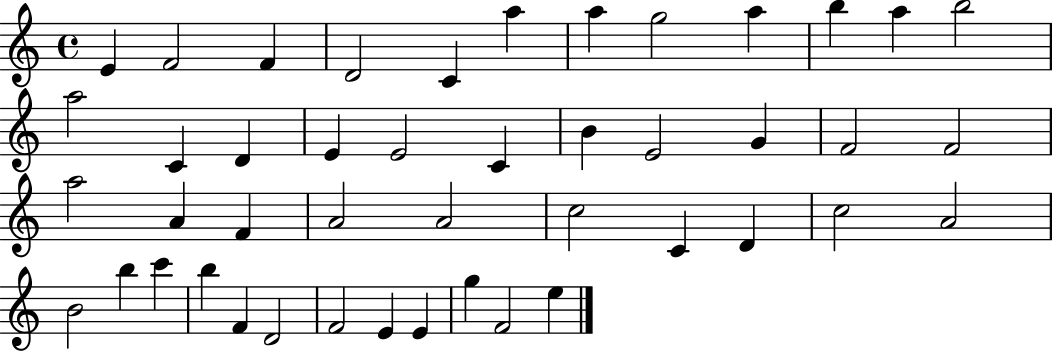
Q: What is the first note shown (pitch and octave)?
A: E4